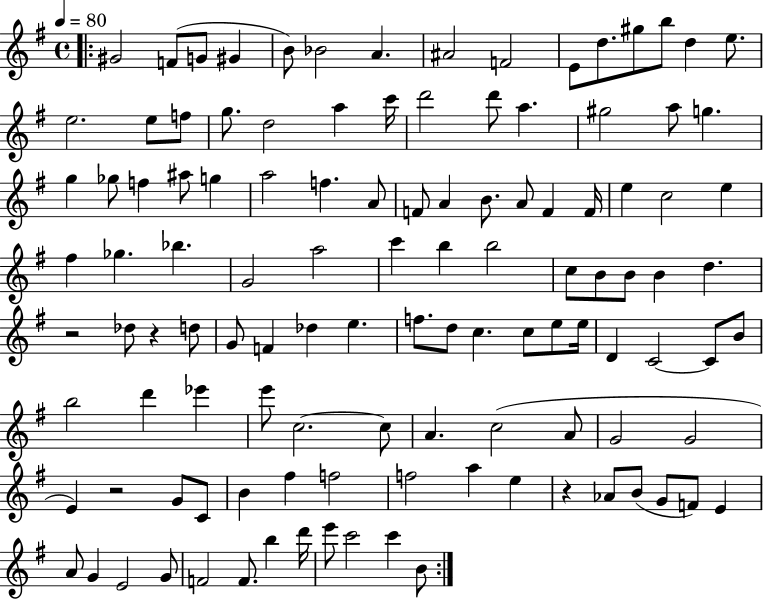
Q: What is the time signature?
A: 4/4